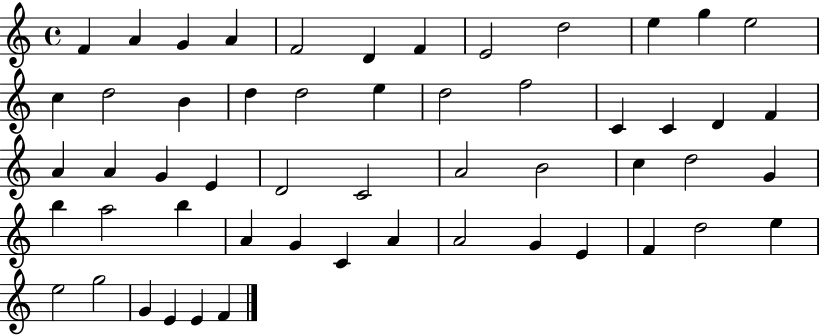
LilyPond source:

{
  \clef treble
  \time 4/4
  \defaultTimeSignature
  \key c \major
  f'4 a'4 g'4 a'4 | f'2 d'4 f'4 | e'2 d''2 | e''4 g''4 e''2 | \break c''4 d''2 b'4 | d''4 d''2 e''4 | d''2 f''2 | c'4 c'4 d'4 f'4 | \break a'4 a'4 g'4 e'4 | d'2 c'2 | a'2 b'2 | c''4 d''2 g'4 | \break b''4 a''2 b''4 | a'4 g'4 c'4 a'4 | a'2 g'4 e'4 | f'4 d''2 e''4 | \break e''2 g''2 | g'4 e'4 e'4 f'4 | \bar "|."
}